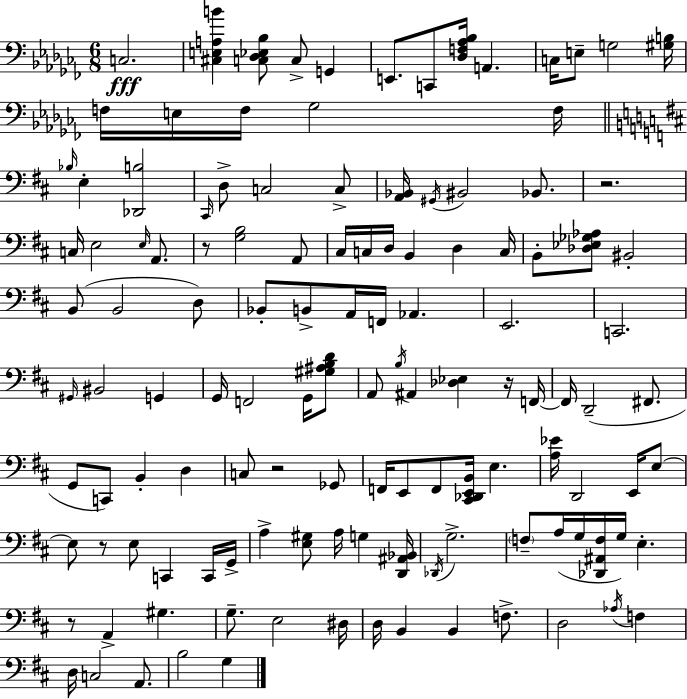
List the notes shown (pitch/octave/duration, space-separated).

C3/h. [C#3,E3,A3,B4]/q [C3,Db3,Eb3,Bb3]/e C3/e G2/q E2/e. C2/e [Db3,F3,Ab3,Bb3]/s A2/q. C3/s E3/e G3/h [G#3,B3]/s F3/s E3/s F3/s Gb3/h F3/s {Bb3/s} E3/q [Db2,B3]/h {C#2/s} D3/e C3/h C3/e [A2,Bb2]/s {G#2/s} B#2/h Bb2/e. R/h. C3/s E3/h {E3/s} A2/e. R/e [G3,B3]/h A2/e C#3/s C3/s D3/s B2/q D3/q C3/s B2/e [Db3,Eb3,Gb3,Ab3]/e B#2/h B2/e B2/h D3/e Bb2/e B2/e A2/s F2/s Ab2/q. E2/h. C2/h. {G#2/s} B#2/h G2/q G2/s F2/h G2/s [G#3,A#3,B3,D4]/e A2/e {B3/s} A#2/q [Db3,Eb3]/q R/s F2/s F2/s D2/h F#2/e. G2/e C2/e B2/q D3/q C3/e R/h Gb2/e F2/s E2/e F2/e [C#2,Db2,E2,B2]/s E3/q. [A3,Eb4]/s D2/h E2/s E3/e E3/e R/e E3/e C2/q C2/s G2/s A3/q [E3,G#3]/e A3/s G3/q [D2,A#2,Bb2]/s {Db2/s} G3/h. F3/e A3/s G3/s [Db2,A#2,F3]/s G3/s E3/q. R/e A2/q G#3/q. G3/e. E3/h D#3/s D3/s B2/q B2/q F3/e. D3/h {Ab3/s} F3/q D3/s C3/h A2/e. B3/h G3/q